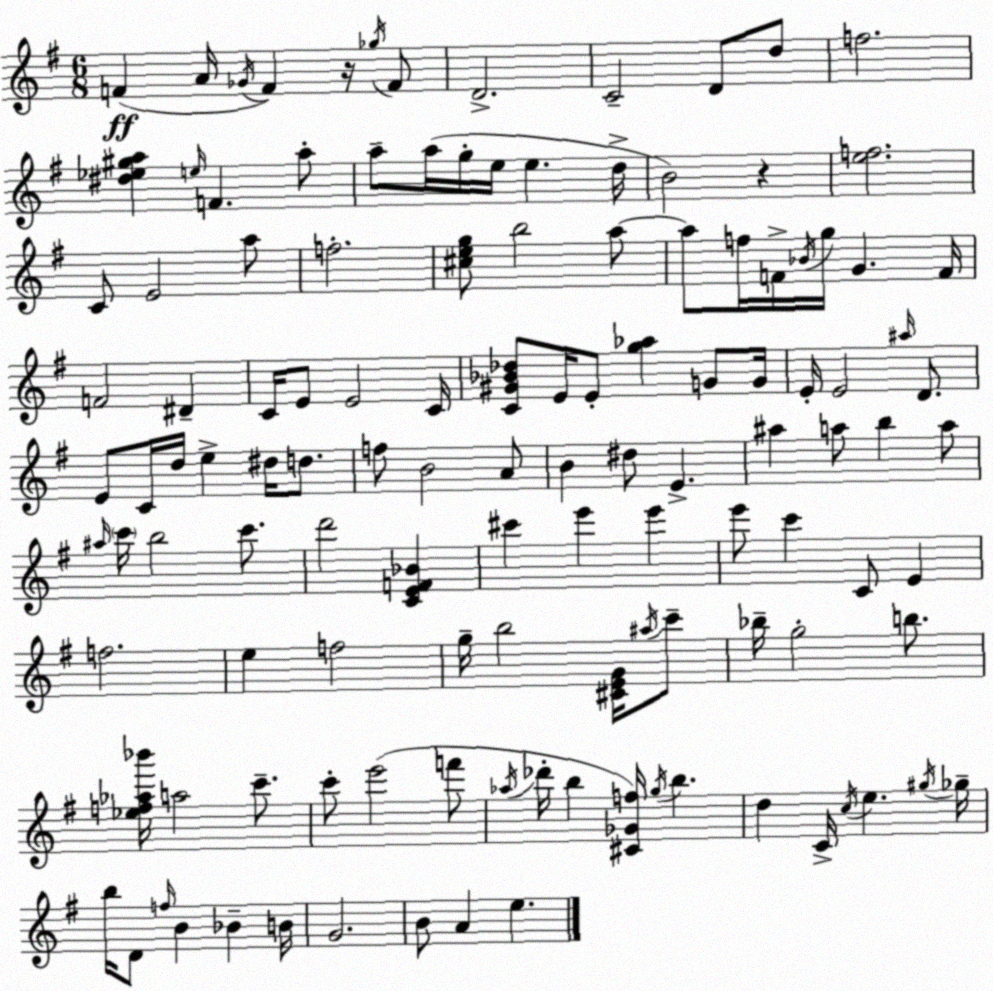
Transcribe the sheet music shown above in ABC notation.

X:1
T:
M:6/8
L:1/8
K:G
(!ff!=F2 A/2 {/_G/2} =F2) z/2 {/_g/2} =F | !accent!D6 | !tenuto!C4 D d | =f6 |
[^d_e^ga]2 {=e/2} =F3 .a | !tenuto!a (a/2 .g/2 e/2 e3 !accent!d/2 | B4) z2 | [e=f]6 |
C E4 a | .=f6 | [^ceg] b4 a- | a =f/2 !accent!=F/2 {/_B/2} g/2 G3 =F/2 |
=F4 !tenuto!^D2 | C/2 E E4 C/2 | [C^G_B_d] E/2 .E [=g_a]2 =G =G/2 | .E/2 E4 {^a/2} D3/2 |
E C/2 d/2 !accent!e2 ^d/2 =d3/2 | =f B4 A | B2 ^d !accent!E3 | ^a2 =a b2 =a |
{^a/2} c'/2 b4 c'3/2 | d'4 [CE=F_B]2 | ^c'2 e'2 e'2 | e' c'2 C E2 |
=f6 | e2 =f4 | !tenuto!g/2 b4 [^CEG]/2 {/^a/2} !tenuto!=c' | !tenuto!_b/2 .g4 =b3/2 |
[_e=f_a_b']/2 =a4 !tenuto!c'3/2 | .c' (e'4 =f' | {/_a/2} ._d'/2 b2 [^C_G=f]/2) {/=g/2} b3 | d2 !accent!C/2 {/c/2} e3 {/^g/2} !tenuto!_g/2 |
b/2 D {=f/2} B2 !tenuto!_B2 =B/2 | G6 | B A2 e3 |]